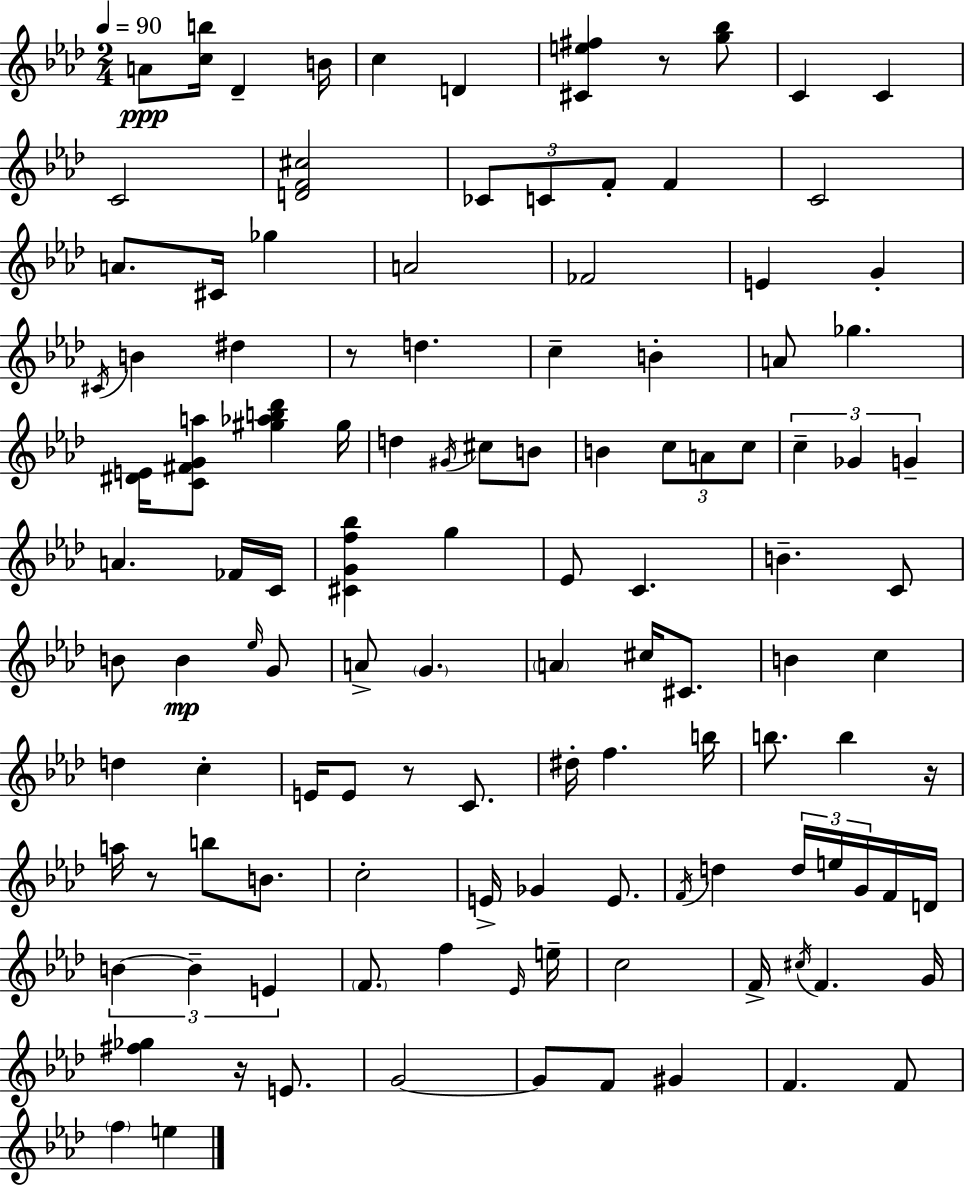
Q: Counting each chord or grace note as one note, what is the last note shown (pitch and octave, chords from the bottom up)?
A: E5